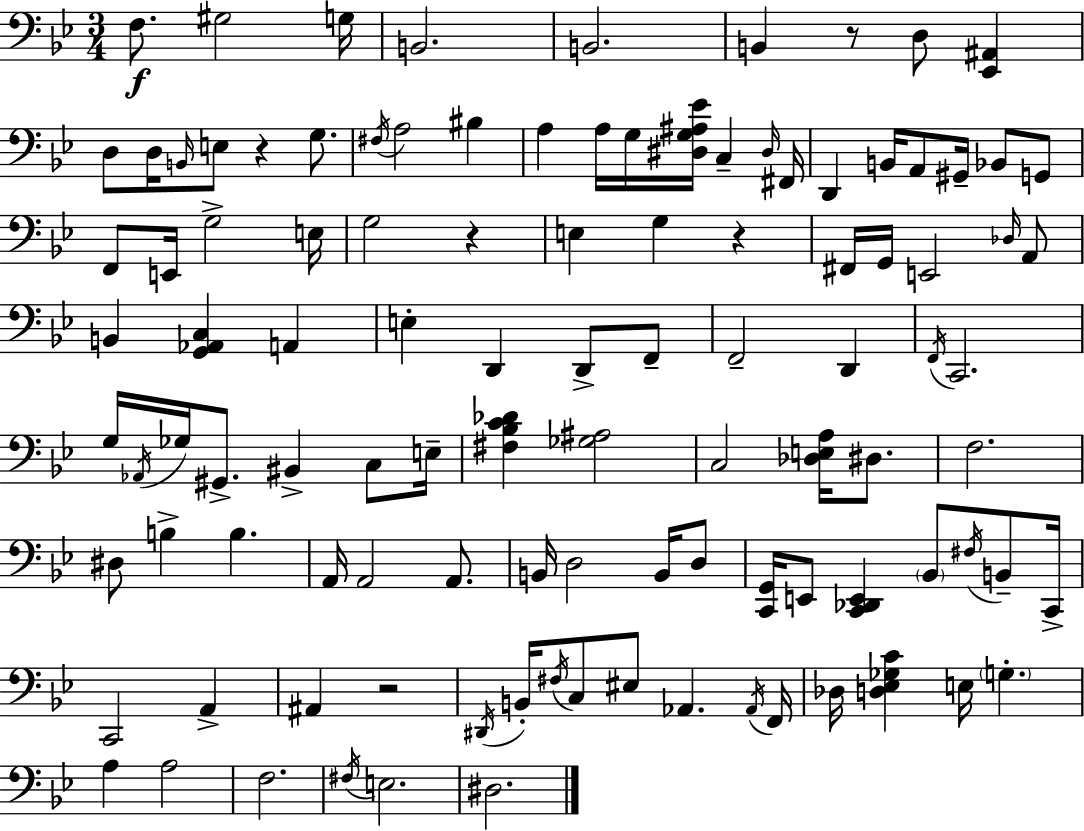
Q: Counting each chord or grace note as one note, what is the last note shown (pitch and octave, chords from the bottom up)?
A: D#3